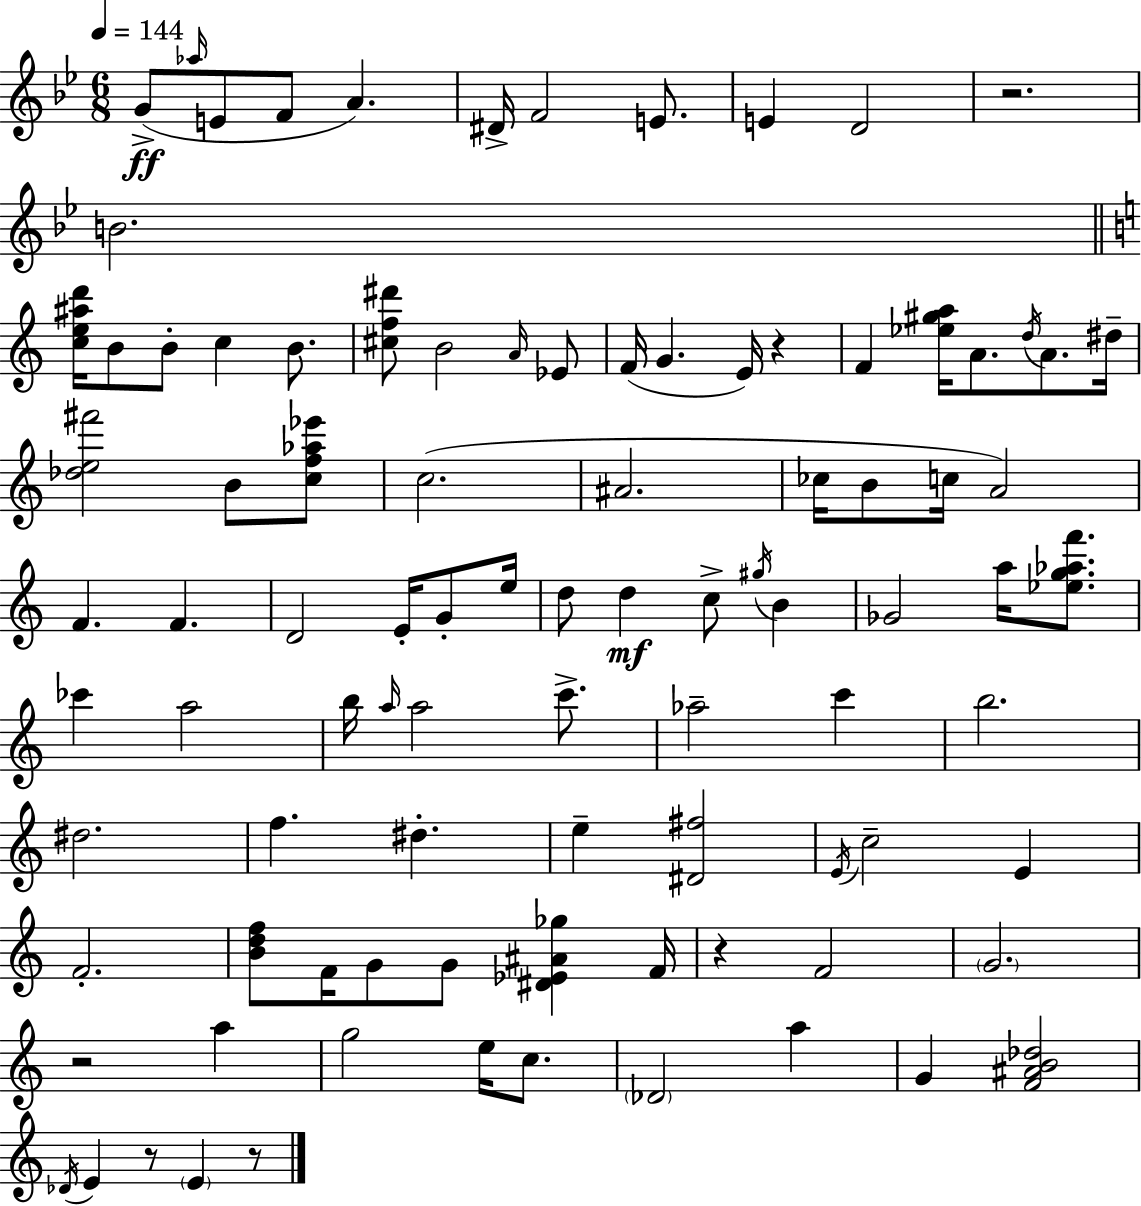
G4/e {Ab5/s} E4/e F4/e A4/q. D#4/s F4/h E4/e. E4/q D4/h R/h. B4/h. [C5,E5,A#5,D6]/s B4/e B4/e C5/q B4/e. [C#5,F5,D#6]/e B4/h {A4/s} Eb4/e F4/s G4/q. E4/s R/q F4/q [Eb5,G#5,A5]/s A4/e. {D5/s} A4/e. D#5/s [Db5,E5,F#6]/h B4/e [C5,F5,Ab5,Eb6]/e C5/h. A#4/h. Cb5/s B4/e C5/s A4/h F4/q. F4/q. D4/h E4/s G4/e E5/s D5/e D5/q C5/e {G#5/s} B4/q Gb4/h A5/s [Eb5,G5,Ab5,F6]/e. Cb6/q A5/h B5/s {A5/s} A5/h C6/e. Ab5/h C6/q B5/h. D#5/h. F5/q. D#5/q. E5/q [D#4,F#5]/h {E4/s} C5/h E4/q F4/h. [B4,D5,F5]/e F4/s G4/e G4/e [D#4,Eb4,A#4,Gb5]/q F4/s R/q F4/h G4/h. R/h A5/q G5/h E5/s C5/e. Db4/h A5/q G4/q [F4,A#4,B4,Db5]/h {Db4/s} E4/q R/e E4/q R/e